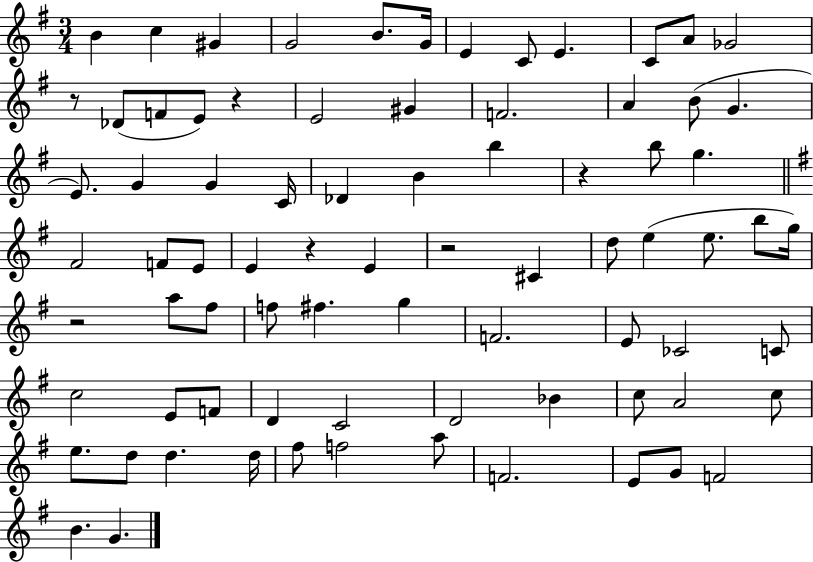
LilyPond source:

{
  \clef treble
  \numericTimeSignature
  \time 3/4
  \key g \major
  b'4 c''4 gis'4 | g'2 b'8. g'16 | e'4 c'8 e'4. | c'8 a'8 ges'2 | \break r8 des'8( f'8 e'8) r4 | e'2 gis'4 | f'2. | a'4 b'8( g'4. | \break e'8.) g'4 g'4 c'16 | des'4 b'4 b''4 | r4 b''8 g''4. | \bar "||" \break \key e \minor fis'2 f'8 e'8 | e'4 r4 e'4 | r2 cis'4 | d''8 e''4( e''8. b''8 g''16) | \break r2 a''8 fis''8 | f''8 fis''4. g''4 | f'2. | e'8 ces'2 c'8 | \break c''2 e'8 f'8 | d'4 c'2 | d'2 bes'4 | c''8 a'2 c''8 | \break e''8. d''8 d''4. d''16 | fis''8 f''2 a''8 | f'2. | e'8 g'8 f'2 | \break b'4. g'4. | \bar "|."
}